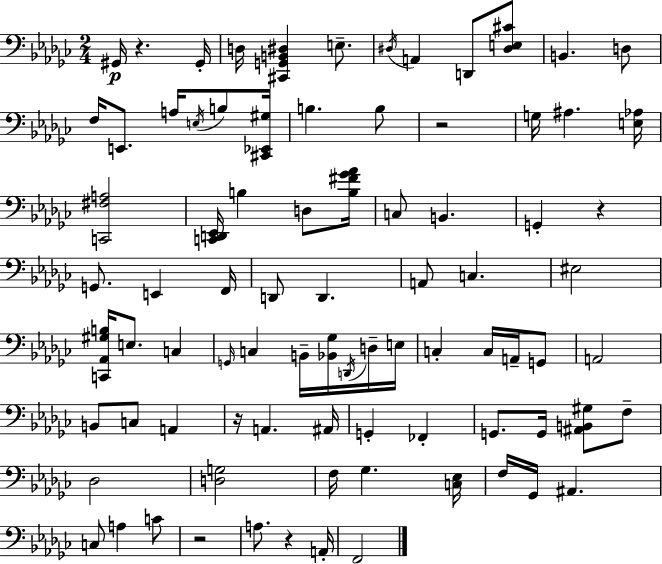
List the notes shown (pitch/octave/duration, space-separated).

G#2/s R/q. G#2/s D3/s [C#2,G2,B2,D#3]/q E3/e. {D#3/s} A2/q D2/e [D#3,E3,C#4]/e B2/q. D3/e F3/s E2/e. A3/s {E3/s} B3/e [C#2,Eb2,G#3]/s B3/q. B3/e R/h G3/s A#3/q. [E3,Ab3]/s [C2,F#3,A3]/h [C2,D2,Eb2]/s B3/q D3/e [B3,F#4,Gb4,Ab4]/s C3/e B2/q. G2/q R/q G2/e. E2/q F2/s D2/e D2/q. A2/e C3/q. E#3/h [C2,Ab2,G#3,B3]/s E3/e. C3/q {G2/s} C3/q B2/s [Bb2,Gb3]/s {D2/s} D3/s E3/s C3/q C3/s A2/s G2/e A2/h B2/e C3/e A2/q R/s A2/q. A#2/s G2/q Fb2/q G2/e. G2/s [A#2,B2,G#3]/e F3/e Db3/h [D3,G3]/h F3/s Gb3/q. [C3,Eb3]/s F3/s Gb2/s A#2/q. C3/e A3/q C4/e R/h A3/e. R/q A2/s F2/h